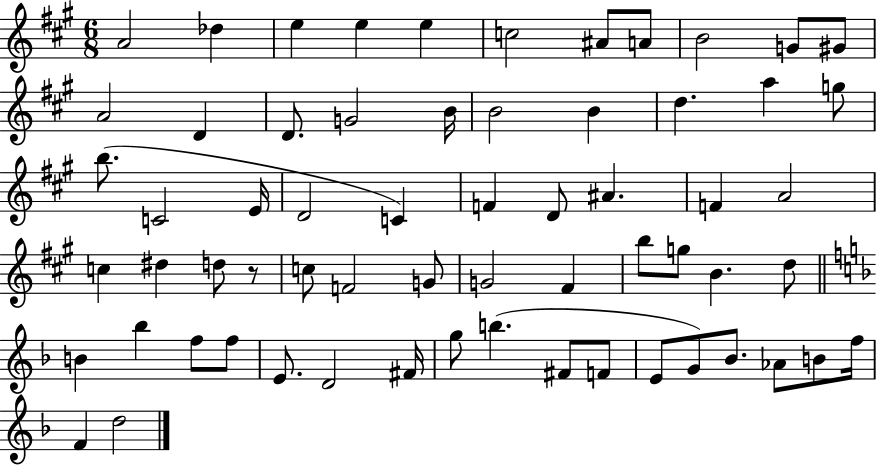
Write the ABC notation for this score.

X:1
T:
M:6/8
L:1/8
K:A
A4 _d2 | e2 e2 e2 | =c4 ^A =A | B4 =G ^G |
A4 D2 | D3/2 =G4 B/2 | B4 B2 | d3 a2 =g |
(b3/2 =C4 E/2 | D4 =C2) | =F2 D ^A3 | =F2 A4 |
=c2 ^d2 =d z | =c =F4 =G | =G4 F2 | b =g B3 d ||
K:F
=B2 _b2 f f | E3/2 D4 ^F/2 | g (=b3 ^F =F | E G) B3/2 _A =B f/2 |
F2 d4 |]